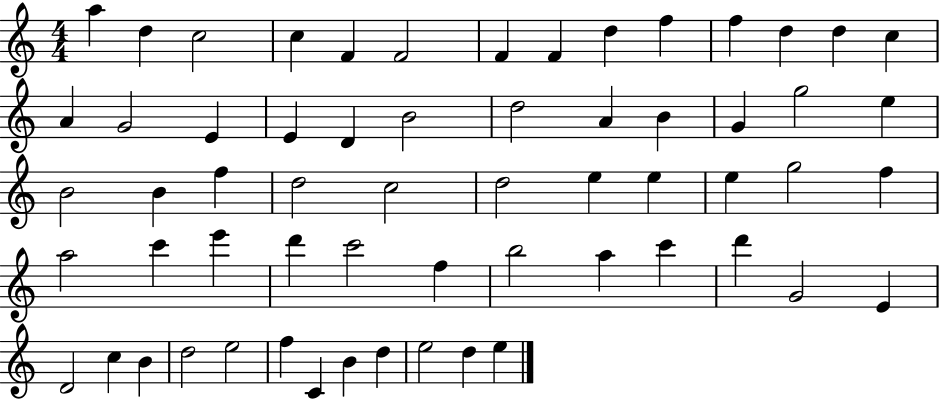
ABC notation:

X:1
T:
M:4/4
L:1/8
K:C
a2 d2 c4 | c2 F2 F4 | F2 F2 d2 f2 | f2 d2 d2 c2 |
A2 G4 E2 | E2 D2 B4 | d4 A2 B2 | G2 g4 e2 |
B4 B2 f2 | d4 c4 | d4 e2 e2 | e2 g4 f2 |
a4 c'2 e'2 | d'2 c'4 f2 | b4 a2 c'2 | d'2 G4 E2 |
D4 c2 B2 | d4 e4 | f2 C2 B2 d2 | e4 d2 e2 |]